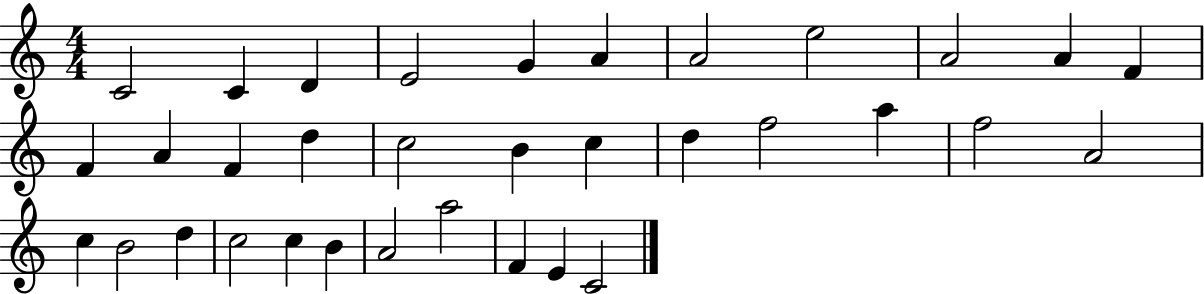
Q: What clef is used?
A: treble